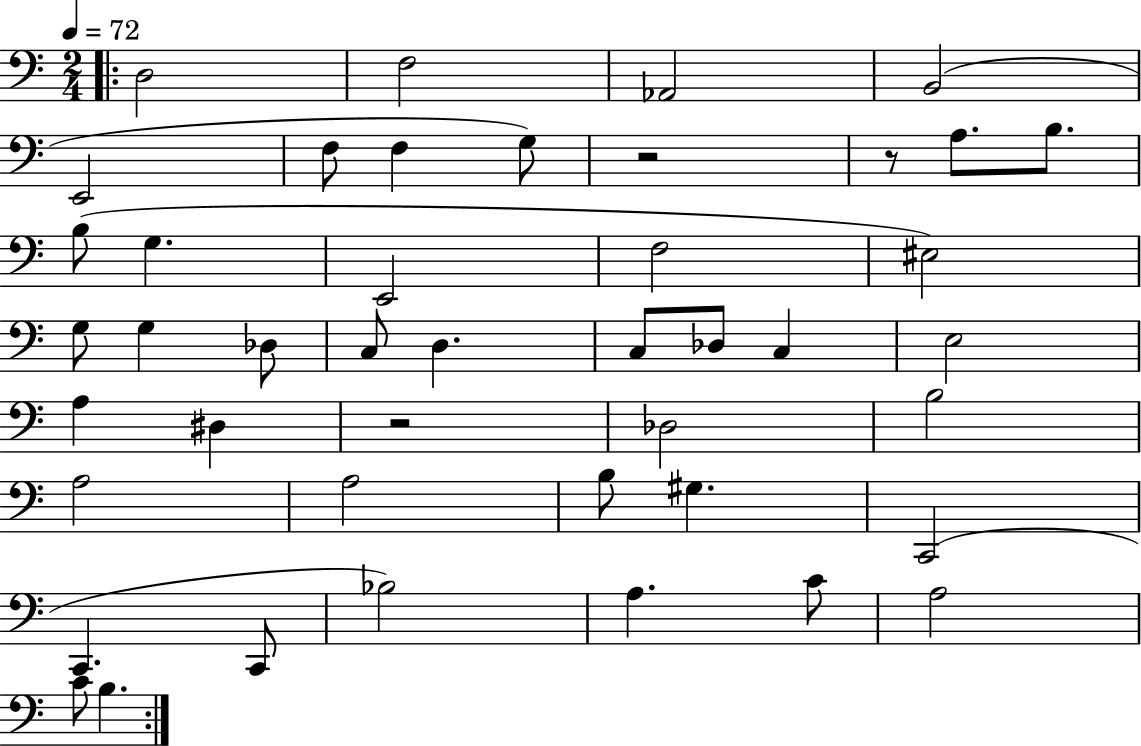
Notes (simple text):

D3/h F3/h Ab2/h B2/h E2/h F3/e F3/q G3/e R/h R/e A3/e. B3/e. B3/e G3/q. E2/h F3/h E#3/h G3/e G3/q Db3/e C3/e D3/q. C3/e Db3/e C3/q E3/h A3/q D#3/q R/h Db3/h B3/h A3/h A3/h B3/e G#3/q. C2/h C2/q. C2/e Bb3/h A3/q. C4/e A3/h C4/e B3/q.